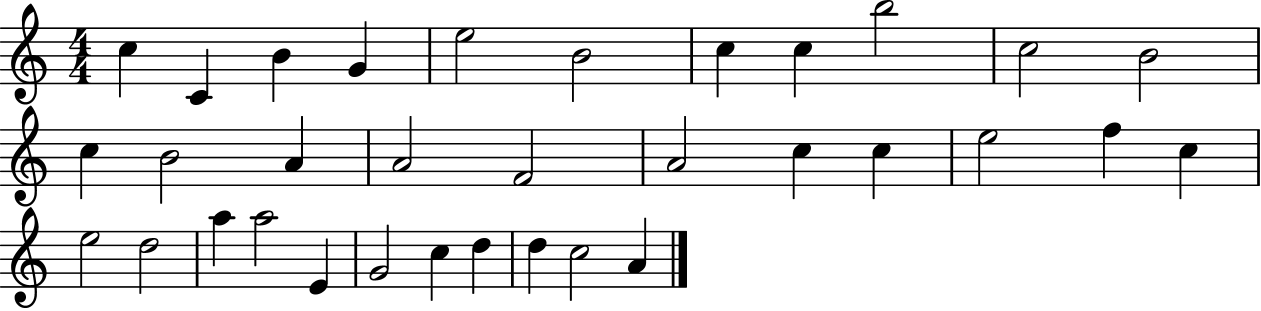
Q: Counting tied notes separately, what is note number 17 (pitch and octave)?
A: A4